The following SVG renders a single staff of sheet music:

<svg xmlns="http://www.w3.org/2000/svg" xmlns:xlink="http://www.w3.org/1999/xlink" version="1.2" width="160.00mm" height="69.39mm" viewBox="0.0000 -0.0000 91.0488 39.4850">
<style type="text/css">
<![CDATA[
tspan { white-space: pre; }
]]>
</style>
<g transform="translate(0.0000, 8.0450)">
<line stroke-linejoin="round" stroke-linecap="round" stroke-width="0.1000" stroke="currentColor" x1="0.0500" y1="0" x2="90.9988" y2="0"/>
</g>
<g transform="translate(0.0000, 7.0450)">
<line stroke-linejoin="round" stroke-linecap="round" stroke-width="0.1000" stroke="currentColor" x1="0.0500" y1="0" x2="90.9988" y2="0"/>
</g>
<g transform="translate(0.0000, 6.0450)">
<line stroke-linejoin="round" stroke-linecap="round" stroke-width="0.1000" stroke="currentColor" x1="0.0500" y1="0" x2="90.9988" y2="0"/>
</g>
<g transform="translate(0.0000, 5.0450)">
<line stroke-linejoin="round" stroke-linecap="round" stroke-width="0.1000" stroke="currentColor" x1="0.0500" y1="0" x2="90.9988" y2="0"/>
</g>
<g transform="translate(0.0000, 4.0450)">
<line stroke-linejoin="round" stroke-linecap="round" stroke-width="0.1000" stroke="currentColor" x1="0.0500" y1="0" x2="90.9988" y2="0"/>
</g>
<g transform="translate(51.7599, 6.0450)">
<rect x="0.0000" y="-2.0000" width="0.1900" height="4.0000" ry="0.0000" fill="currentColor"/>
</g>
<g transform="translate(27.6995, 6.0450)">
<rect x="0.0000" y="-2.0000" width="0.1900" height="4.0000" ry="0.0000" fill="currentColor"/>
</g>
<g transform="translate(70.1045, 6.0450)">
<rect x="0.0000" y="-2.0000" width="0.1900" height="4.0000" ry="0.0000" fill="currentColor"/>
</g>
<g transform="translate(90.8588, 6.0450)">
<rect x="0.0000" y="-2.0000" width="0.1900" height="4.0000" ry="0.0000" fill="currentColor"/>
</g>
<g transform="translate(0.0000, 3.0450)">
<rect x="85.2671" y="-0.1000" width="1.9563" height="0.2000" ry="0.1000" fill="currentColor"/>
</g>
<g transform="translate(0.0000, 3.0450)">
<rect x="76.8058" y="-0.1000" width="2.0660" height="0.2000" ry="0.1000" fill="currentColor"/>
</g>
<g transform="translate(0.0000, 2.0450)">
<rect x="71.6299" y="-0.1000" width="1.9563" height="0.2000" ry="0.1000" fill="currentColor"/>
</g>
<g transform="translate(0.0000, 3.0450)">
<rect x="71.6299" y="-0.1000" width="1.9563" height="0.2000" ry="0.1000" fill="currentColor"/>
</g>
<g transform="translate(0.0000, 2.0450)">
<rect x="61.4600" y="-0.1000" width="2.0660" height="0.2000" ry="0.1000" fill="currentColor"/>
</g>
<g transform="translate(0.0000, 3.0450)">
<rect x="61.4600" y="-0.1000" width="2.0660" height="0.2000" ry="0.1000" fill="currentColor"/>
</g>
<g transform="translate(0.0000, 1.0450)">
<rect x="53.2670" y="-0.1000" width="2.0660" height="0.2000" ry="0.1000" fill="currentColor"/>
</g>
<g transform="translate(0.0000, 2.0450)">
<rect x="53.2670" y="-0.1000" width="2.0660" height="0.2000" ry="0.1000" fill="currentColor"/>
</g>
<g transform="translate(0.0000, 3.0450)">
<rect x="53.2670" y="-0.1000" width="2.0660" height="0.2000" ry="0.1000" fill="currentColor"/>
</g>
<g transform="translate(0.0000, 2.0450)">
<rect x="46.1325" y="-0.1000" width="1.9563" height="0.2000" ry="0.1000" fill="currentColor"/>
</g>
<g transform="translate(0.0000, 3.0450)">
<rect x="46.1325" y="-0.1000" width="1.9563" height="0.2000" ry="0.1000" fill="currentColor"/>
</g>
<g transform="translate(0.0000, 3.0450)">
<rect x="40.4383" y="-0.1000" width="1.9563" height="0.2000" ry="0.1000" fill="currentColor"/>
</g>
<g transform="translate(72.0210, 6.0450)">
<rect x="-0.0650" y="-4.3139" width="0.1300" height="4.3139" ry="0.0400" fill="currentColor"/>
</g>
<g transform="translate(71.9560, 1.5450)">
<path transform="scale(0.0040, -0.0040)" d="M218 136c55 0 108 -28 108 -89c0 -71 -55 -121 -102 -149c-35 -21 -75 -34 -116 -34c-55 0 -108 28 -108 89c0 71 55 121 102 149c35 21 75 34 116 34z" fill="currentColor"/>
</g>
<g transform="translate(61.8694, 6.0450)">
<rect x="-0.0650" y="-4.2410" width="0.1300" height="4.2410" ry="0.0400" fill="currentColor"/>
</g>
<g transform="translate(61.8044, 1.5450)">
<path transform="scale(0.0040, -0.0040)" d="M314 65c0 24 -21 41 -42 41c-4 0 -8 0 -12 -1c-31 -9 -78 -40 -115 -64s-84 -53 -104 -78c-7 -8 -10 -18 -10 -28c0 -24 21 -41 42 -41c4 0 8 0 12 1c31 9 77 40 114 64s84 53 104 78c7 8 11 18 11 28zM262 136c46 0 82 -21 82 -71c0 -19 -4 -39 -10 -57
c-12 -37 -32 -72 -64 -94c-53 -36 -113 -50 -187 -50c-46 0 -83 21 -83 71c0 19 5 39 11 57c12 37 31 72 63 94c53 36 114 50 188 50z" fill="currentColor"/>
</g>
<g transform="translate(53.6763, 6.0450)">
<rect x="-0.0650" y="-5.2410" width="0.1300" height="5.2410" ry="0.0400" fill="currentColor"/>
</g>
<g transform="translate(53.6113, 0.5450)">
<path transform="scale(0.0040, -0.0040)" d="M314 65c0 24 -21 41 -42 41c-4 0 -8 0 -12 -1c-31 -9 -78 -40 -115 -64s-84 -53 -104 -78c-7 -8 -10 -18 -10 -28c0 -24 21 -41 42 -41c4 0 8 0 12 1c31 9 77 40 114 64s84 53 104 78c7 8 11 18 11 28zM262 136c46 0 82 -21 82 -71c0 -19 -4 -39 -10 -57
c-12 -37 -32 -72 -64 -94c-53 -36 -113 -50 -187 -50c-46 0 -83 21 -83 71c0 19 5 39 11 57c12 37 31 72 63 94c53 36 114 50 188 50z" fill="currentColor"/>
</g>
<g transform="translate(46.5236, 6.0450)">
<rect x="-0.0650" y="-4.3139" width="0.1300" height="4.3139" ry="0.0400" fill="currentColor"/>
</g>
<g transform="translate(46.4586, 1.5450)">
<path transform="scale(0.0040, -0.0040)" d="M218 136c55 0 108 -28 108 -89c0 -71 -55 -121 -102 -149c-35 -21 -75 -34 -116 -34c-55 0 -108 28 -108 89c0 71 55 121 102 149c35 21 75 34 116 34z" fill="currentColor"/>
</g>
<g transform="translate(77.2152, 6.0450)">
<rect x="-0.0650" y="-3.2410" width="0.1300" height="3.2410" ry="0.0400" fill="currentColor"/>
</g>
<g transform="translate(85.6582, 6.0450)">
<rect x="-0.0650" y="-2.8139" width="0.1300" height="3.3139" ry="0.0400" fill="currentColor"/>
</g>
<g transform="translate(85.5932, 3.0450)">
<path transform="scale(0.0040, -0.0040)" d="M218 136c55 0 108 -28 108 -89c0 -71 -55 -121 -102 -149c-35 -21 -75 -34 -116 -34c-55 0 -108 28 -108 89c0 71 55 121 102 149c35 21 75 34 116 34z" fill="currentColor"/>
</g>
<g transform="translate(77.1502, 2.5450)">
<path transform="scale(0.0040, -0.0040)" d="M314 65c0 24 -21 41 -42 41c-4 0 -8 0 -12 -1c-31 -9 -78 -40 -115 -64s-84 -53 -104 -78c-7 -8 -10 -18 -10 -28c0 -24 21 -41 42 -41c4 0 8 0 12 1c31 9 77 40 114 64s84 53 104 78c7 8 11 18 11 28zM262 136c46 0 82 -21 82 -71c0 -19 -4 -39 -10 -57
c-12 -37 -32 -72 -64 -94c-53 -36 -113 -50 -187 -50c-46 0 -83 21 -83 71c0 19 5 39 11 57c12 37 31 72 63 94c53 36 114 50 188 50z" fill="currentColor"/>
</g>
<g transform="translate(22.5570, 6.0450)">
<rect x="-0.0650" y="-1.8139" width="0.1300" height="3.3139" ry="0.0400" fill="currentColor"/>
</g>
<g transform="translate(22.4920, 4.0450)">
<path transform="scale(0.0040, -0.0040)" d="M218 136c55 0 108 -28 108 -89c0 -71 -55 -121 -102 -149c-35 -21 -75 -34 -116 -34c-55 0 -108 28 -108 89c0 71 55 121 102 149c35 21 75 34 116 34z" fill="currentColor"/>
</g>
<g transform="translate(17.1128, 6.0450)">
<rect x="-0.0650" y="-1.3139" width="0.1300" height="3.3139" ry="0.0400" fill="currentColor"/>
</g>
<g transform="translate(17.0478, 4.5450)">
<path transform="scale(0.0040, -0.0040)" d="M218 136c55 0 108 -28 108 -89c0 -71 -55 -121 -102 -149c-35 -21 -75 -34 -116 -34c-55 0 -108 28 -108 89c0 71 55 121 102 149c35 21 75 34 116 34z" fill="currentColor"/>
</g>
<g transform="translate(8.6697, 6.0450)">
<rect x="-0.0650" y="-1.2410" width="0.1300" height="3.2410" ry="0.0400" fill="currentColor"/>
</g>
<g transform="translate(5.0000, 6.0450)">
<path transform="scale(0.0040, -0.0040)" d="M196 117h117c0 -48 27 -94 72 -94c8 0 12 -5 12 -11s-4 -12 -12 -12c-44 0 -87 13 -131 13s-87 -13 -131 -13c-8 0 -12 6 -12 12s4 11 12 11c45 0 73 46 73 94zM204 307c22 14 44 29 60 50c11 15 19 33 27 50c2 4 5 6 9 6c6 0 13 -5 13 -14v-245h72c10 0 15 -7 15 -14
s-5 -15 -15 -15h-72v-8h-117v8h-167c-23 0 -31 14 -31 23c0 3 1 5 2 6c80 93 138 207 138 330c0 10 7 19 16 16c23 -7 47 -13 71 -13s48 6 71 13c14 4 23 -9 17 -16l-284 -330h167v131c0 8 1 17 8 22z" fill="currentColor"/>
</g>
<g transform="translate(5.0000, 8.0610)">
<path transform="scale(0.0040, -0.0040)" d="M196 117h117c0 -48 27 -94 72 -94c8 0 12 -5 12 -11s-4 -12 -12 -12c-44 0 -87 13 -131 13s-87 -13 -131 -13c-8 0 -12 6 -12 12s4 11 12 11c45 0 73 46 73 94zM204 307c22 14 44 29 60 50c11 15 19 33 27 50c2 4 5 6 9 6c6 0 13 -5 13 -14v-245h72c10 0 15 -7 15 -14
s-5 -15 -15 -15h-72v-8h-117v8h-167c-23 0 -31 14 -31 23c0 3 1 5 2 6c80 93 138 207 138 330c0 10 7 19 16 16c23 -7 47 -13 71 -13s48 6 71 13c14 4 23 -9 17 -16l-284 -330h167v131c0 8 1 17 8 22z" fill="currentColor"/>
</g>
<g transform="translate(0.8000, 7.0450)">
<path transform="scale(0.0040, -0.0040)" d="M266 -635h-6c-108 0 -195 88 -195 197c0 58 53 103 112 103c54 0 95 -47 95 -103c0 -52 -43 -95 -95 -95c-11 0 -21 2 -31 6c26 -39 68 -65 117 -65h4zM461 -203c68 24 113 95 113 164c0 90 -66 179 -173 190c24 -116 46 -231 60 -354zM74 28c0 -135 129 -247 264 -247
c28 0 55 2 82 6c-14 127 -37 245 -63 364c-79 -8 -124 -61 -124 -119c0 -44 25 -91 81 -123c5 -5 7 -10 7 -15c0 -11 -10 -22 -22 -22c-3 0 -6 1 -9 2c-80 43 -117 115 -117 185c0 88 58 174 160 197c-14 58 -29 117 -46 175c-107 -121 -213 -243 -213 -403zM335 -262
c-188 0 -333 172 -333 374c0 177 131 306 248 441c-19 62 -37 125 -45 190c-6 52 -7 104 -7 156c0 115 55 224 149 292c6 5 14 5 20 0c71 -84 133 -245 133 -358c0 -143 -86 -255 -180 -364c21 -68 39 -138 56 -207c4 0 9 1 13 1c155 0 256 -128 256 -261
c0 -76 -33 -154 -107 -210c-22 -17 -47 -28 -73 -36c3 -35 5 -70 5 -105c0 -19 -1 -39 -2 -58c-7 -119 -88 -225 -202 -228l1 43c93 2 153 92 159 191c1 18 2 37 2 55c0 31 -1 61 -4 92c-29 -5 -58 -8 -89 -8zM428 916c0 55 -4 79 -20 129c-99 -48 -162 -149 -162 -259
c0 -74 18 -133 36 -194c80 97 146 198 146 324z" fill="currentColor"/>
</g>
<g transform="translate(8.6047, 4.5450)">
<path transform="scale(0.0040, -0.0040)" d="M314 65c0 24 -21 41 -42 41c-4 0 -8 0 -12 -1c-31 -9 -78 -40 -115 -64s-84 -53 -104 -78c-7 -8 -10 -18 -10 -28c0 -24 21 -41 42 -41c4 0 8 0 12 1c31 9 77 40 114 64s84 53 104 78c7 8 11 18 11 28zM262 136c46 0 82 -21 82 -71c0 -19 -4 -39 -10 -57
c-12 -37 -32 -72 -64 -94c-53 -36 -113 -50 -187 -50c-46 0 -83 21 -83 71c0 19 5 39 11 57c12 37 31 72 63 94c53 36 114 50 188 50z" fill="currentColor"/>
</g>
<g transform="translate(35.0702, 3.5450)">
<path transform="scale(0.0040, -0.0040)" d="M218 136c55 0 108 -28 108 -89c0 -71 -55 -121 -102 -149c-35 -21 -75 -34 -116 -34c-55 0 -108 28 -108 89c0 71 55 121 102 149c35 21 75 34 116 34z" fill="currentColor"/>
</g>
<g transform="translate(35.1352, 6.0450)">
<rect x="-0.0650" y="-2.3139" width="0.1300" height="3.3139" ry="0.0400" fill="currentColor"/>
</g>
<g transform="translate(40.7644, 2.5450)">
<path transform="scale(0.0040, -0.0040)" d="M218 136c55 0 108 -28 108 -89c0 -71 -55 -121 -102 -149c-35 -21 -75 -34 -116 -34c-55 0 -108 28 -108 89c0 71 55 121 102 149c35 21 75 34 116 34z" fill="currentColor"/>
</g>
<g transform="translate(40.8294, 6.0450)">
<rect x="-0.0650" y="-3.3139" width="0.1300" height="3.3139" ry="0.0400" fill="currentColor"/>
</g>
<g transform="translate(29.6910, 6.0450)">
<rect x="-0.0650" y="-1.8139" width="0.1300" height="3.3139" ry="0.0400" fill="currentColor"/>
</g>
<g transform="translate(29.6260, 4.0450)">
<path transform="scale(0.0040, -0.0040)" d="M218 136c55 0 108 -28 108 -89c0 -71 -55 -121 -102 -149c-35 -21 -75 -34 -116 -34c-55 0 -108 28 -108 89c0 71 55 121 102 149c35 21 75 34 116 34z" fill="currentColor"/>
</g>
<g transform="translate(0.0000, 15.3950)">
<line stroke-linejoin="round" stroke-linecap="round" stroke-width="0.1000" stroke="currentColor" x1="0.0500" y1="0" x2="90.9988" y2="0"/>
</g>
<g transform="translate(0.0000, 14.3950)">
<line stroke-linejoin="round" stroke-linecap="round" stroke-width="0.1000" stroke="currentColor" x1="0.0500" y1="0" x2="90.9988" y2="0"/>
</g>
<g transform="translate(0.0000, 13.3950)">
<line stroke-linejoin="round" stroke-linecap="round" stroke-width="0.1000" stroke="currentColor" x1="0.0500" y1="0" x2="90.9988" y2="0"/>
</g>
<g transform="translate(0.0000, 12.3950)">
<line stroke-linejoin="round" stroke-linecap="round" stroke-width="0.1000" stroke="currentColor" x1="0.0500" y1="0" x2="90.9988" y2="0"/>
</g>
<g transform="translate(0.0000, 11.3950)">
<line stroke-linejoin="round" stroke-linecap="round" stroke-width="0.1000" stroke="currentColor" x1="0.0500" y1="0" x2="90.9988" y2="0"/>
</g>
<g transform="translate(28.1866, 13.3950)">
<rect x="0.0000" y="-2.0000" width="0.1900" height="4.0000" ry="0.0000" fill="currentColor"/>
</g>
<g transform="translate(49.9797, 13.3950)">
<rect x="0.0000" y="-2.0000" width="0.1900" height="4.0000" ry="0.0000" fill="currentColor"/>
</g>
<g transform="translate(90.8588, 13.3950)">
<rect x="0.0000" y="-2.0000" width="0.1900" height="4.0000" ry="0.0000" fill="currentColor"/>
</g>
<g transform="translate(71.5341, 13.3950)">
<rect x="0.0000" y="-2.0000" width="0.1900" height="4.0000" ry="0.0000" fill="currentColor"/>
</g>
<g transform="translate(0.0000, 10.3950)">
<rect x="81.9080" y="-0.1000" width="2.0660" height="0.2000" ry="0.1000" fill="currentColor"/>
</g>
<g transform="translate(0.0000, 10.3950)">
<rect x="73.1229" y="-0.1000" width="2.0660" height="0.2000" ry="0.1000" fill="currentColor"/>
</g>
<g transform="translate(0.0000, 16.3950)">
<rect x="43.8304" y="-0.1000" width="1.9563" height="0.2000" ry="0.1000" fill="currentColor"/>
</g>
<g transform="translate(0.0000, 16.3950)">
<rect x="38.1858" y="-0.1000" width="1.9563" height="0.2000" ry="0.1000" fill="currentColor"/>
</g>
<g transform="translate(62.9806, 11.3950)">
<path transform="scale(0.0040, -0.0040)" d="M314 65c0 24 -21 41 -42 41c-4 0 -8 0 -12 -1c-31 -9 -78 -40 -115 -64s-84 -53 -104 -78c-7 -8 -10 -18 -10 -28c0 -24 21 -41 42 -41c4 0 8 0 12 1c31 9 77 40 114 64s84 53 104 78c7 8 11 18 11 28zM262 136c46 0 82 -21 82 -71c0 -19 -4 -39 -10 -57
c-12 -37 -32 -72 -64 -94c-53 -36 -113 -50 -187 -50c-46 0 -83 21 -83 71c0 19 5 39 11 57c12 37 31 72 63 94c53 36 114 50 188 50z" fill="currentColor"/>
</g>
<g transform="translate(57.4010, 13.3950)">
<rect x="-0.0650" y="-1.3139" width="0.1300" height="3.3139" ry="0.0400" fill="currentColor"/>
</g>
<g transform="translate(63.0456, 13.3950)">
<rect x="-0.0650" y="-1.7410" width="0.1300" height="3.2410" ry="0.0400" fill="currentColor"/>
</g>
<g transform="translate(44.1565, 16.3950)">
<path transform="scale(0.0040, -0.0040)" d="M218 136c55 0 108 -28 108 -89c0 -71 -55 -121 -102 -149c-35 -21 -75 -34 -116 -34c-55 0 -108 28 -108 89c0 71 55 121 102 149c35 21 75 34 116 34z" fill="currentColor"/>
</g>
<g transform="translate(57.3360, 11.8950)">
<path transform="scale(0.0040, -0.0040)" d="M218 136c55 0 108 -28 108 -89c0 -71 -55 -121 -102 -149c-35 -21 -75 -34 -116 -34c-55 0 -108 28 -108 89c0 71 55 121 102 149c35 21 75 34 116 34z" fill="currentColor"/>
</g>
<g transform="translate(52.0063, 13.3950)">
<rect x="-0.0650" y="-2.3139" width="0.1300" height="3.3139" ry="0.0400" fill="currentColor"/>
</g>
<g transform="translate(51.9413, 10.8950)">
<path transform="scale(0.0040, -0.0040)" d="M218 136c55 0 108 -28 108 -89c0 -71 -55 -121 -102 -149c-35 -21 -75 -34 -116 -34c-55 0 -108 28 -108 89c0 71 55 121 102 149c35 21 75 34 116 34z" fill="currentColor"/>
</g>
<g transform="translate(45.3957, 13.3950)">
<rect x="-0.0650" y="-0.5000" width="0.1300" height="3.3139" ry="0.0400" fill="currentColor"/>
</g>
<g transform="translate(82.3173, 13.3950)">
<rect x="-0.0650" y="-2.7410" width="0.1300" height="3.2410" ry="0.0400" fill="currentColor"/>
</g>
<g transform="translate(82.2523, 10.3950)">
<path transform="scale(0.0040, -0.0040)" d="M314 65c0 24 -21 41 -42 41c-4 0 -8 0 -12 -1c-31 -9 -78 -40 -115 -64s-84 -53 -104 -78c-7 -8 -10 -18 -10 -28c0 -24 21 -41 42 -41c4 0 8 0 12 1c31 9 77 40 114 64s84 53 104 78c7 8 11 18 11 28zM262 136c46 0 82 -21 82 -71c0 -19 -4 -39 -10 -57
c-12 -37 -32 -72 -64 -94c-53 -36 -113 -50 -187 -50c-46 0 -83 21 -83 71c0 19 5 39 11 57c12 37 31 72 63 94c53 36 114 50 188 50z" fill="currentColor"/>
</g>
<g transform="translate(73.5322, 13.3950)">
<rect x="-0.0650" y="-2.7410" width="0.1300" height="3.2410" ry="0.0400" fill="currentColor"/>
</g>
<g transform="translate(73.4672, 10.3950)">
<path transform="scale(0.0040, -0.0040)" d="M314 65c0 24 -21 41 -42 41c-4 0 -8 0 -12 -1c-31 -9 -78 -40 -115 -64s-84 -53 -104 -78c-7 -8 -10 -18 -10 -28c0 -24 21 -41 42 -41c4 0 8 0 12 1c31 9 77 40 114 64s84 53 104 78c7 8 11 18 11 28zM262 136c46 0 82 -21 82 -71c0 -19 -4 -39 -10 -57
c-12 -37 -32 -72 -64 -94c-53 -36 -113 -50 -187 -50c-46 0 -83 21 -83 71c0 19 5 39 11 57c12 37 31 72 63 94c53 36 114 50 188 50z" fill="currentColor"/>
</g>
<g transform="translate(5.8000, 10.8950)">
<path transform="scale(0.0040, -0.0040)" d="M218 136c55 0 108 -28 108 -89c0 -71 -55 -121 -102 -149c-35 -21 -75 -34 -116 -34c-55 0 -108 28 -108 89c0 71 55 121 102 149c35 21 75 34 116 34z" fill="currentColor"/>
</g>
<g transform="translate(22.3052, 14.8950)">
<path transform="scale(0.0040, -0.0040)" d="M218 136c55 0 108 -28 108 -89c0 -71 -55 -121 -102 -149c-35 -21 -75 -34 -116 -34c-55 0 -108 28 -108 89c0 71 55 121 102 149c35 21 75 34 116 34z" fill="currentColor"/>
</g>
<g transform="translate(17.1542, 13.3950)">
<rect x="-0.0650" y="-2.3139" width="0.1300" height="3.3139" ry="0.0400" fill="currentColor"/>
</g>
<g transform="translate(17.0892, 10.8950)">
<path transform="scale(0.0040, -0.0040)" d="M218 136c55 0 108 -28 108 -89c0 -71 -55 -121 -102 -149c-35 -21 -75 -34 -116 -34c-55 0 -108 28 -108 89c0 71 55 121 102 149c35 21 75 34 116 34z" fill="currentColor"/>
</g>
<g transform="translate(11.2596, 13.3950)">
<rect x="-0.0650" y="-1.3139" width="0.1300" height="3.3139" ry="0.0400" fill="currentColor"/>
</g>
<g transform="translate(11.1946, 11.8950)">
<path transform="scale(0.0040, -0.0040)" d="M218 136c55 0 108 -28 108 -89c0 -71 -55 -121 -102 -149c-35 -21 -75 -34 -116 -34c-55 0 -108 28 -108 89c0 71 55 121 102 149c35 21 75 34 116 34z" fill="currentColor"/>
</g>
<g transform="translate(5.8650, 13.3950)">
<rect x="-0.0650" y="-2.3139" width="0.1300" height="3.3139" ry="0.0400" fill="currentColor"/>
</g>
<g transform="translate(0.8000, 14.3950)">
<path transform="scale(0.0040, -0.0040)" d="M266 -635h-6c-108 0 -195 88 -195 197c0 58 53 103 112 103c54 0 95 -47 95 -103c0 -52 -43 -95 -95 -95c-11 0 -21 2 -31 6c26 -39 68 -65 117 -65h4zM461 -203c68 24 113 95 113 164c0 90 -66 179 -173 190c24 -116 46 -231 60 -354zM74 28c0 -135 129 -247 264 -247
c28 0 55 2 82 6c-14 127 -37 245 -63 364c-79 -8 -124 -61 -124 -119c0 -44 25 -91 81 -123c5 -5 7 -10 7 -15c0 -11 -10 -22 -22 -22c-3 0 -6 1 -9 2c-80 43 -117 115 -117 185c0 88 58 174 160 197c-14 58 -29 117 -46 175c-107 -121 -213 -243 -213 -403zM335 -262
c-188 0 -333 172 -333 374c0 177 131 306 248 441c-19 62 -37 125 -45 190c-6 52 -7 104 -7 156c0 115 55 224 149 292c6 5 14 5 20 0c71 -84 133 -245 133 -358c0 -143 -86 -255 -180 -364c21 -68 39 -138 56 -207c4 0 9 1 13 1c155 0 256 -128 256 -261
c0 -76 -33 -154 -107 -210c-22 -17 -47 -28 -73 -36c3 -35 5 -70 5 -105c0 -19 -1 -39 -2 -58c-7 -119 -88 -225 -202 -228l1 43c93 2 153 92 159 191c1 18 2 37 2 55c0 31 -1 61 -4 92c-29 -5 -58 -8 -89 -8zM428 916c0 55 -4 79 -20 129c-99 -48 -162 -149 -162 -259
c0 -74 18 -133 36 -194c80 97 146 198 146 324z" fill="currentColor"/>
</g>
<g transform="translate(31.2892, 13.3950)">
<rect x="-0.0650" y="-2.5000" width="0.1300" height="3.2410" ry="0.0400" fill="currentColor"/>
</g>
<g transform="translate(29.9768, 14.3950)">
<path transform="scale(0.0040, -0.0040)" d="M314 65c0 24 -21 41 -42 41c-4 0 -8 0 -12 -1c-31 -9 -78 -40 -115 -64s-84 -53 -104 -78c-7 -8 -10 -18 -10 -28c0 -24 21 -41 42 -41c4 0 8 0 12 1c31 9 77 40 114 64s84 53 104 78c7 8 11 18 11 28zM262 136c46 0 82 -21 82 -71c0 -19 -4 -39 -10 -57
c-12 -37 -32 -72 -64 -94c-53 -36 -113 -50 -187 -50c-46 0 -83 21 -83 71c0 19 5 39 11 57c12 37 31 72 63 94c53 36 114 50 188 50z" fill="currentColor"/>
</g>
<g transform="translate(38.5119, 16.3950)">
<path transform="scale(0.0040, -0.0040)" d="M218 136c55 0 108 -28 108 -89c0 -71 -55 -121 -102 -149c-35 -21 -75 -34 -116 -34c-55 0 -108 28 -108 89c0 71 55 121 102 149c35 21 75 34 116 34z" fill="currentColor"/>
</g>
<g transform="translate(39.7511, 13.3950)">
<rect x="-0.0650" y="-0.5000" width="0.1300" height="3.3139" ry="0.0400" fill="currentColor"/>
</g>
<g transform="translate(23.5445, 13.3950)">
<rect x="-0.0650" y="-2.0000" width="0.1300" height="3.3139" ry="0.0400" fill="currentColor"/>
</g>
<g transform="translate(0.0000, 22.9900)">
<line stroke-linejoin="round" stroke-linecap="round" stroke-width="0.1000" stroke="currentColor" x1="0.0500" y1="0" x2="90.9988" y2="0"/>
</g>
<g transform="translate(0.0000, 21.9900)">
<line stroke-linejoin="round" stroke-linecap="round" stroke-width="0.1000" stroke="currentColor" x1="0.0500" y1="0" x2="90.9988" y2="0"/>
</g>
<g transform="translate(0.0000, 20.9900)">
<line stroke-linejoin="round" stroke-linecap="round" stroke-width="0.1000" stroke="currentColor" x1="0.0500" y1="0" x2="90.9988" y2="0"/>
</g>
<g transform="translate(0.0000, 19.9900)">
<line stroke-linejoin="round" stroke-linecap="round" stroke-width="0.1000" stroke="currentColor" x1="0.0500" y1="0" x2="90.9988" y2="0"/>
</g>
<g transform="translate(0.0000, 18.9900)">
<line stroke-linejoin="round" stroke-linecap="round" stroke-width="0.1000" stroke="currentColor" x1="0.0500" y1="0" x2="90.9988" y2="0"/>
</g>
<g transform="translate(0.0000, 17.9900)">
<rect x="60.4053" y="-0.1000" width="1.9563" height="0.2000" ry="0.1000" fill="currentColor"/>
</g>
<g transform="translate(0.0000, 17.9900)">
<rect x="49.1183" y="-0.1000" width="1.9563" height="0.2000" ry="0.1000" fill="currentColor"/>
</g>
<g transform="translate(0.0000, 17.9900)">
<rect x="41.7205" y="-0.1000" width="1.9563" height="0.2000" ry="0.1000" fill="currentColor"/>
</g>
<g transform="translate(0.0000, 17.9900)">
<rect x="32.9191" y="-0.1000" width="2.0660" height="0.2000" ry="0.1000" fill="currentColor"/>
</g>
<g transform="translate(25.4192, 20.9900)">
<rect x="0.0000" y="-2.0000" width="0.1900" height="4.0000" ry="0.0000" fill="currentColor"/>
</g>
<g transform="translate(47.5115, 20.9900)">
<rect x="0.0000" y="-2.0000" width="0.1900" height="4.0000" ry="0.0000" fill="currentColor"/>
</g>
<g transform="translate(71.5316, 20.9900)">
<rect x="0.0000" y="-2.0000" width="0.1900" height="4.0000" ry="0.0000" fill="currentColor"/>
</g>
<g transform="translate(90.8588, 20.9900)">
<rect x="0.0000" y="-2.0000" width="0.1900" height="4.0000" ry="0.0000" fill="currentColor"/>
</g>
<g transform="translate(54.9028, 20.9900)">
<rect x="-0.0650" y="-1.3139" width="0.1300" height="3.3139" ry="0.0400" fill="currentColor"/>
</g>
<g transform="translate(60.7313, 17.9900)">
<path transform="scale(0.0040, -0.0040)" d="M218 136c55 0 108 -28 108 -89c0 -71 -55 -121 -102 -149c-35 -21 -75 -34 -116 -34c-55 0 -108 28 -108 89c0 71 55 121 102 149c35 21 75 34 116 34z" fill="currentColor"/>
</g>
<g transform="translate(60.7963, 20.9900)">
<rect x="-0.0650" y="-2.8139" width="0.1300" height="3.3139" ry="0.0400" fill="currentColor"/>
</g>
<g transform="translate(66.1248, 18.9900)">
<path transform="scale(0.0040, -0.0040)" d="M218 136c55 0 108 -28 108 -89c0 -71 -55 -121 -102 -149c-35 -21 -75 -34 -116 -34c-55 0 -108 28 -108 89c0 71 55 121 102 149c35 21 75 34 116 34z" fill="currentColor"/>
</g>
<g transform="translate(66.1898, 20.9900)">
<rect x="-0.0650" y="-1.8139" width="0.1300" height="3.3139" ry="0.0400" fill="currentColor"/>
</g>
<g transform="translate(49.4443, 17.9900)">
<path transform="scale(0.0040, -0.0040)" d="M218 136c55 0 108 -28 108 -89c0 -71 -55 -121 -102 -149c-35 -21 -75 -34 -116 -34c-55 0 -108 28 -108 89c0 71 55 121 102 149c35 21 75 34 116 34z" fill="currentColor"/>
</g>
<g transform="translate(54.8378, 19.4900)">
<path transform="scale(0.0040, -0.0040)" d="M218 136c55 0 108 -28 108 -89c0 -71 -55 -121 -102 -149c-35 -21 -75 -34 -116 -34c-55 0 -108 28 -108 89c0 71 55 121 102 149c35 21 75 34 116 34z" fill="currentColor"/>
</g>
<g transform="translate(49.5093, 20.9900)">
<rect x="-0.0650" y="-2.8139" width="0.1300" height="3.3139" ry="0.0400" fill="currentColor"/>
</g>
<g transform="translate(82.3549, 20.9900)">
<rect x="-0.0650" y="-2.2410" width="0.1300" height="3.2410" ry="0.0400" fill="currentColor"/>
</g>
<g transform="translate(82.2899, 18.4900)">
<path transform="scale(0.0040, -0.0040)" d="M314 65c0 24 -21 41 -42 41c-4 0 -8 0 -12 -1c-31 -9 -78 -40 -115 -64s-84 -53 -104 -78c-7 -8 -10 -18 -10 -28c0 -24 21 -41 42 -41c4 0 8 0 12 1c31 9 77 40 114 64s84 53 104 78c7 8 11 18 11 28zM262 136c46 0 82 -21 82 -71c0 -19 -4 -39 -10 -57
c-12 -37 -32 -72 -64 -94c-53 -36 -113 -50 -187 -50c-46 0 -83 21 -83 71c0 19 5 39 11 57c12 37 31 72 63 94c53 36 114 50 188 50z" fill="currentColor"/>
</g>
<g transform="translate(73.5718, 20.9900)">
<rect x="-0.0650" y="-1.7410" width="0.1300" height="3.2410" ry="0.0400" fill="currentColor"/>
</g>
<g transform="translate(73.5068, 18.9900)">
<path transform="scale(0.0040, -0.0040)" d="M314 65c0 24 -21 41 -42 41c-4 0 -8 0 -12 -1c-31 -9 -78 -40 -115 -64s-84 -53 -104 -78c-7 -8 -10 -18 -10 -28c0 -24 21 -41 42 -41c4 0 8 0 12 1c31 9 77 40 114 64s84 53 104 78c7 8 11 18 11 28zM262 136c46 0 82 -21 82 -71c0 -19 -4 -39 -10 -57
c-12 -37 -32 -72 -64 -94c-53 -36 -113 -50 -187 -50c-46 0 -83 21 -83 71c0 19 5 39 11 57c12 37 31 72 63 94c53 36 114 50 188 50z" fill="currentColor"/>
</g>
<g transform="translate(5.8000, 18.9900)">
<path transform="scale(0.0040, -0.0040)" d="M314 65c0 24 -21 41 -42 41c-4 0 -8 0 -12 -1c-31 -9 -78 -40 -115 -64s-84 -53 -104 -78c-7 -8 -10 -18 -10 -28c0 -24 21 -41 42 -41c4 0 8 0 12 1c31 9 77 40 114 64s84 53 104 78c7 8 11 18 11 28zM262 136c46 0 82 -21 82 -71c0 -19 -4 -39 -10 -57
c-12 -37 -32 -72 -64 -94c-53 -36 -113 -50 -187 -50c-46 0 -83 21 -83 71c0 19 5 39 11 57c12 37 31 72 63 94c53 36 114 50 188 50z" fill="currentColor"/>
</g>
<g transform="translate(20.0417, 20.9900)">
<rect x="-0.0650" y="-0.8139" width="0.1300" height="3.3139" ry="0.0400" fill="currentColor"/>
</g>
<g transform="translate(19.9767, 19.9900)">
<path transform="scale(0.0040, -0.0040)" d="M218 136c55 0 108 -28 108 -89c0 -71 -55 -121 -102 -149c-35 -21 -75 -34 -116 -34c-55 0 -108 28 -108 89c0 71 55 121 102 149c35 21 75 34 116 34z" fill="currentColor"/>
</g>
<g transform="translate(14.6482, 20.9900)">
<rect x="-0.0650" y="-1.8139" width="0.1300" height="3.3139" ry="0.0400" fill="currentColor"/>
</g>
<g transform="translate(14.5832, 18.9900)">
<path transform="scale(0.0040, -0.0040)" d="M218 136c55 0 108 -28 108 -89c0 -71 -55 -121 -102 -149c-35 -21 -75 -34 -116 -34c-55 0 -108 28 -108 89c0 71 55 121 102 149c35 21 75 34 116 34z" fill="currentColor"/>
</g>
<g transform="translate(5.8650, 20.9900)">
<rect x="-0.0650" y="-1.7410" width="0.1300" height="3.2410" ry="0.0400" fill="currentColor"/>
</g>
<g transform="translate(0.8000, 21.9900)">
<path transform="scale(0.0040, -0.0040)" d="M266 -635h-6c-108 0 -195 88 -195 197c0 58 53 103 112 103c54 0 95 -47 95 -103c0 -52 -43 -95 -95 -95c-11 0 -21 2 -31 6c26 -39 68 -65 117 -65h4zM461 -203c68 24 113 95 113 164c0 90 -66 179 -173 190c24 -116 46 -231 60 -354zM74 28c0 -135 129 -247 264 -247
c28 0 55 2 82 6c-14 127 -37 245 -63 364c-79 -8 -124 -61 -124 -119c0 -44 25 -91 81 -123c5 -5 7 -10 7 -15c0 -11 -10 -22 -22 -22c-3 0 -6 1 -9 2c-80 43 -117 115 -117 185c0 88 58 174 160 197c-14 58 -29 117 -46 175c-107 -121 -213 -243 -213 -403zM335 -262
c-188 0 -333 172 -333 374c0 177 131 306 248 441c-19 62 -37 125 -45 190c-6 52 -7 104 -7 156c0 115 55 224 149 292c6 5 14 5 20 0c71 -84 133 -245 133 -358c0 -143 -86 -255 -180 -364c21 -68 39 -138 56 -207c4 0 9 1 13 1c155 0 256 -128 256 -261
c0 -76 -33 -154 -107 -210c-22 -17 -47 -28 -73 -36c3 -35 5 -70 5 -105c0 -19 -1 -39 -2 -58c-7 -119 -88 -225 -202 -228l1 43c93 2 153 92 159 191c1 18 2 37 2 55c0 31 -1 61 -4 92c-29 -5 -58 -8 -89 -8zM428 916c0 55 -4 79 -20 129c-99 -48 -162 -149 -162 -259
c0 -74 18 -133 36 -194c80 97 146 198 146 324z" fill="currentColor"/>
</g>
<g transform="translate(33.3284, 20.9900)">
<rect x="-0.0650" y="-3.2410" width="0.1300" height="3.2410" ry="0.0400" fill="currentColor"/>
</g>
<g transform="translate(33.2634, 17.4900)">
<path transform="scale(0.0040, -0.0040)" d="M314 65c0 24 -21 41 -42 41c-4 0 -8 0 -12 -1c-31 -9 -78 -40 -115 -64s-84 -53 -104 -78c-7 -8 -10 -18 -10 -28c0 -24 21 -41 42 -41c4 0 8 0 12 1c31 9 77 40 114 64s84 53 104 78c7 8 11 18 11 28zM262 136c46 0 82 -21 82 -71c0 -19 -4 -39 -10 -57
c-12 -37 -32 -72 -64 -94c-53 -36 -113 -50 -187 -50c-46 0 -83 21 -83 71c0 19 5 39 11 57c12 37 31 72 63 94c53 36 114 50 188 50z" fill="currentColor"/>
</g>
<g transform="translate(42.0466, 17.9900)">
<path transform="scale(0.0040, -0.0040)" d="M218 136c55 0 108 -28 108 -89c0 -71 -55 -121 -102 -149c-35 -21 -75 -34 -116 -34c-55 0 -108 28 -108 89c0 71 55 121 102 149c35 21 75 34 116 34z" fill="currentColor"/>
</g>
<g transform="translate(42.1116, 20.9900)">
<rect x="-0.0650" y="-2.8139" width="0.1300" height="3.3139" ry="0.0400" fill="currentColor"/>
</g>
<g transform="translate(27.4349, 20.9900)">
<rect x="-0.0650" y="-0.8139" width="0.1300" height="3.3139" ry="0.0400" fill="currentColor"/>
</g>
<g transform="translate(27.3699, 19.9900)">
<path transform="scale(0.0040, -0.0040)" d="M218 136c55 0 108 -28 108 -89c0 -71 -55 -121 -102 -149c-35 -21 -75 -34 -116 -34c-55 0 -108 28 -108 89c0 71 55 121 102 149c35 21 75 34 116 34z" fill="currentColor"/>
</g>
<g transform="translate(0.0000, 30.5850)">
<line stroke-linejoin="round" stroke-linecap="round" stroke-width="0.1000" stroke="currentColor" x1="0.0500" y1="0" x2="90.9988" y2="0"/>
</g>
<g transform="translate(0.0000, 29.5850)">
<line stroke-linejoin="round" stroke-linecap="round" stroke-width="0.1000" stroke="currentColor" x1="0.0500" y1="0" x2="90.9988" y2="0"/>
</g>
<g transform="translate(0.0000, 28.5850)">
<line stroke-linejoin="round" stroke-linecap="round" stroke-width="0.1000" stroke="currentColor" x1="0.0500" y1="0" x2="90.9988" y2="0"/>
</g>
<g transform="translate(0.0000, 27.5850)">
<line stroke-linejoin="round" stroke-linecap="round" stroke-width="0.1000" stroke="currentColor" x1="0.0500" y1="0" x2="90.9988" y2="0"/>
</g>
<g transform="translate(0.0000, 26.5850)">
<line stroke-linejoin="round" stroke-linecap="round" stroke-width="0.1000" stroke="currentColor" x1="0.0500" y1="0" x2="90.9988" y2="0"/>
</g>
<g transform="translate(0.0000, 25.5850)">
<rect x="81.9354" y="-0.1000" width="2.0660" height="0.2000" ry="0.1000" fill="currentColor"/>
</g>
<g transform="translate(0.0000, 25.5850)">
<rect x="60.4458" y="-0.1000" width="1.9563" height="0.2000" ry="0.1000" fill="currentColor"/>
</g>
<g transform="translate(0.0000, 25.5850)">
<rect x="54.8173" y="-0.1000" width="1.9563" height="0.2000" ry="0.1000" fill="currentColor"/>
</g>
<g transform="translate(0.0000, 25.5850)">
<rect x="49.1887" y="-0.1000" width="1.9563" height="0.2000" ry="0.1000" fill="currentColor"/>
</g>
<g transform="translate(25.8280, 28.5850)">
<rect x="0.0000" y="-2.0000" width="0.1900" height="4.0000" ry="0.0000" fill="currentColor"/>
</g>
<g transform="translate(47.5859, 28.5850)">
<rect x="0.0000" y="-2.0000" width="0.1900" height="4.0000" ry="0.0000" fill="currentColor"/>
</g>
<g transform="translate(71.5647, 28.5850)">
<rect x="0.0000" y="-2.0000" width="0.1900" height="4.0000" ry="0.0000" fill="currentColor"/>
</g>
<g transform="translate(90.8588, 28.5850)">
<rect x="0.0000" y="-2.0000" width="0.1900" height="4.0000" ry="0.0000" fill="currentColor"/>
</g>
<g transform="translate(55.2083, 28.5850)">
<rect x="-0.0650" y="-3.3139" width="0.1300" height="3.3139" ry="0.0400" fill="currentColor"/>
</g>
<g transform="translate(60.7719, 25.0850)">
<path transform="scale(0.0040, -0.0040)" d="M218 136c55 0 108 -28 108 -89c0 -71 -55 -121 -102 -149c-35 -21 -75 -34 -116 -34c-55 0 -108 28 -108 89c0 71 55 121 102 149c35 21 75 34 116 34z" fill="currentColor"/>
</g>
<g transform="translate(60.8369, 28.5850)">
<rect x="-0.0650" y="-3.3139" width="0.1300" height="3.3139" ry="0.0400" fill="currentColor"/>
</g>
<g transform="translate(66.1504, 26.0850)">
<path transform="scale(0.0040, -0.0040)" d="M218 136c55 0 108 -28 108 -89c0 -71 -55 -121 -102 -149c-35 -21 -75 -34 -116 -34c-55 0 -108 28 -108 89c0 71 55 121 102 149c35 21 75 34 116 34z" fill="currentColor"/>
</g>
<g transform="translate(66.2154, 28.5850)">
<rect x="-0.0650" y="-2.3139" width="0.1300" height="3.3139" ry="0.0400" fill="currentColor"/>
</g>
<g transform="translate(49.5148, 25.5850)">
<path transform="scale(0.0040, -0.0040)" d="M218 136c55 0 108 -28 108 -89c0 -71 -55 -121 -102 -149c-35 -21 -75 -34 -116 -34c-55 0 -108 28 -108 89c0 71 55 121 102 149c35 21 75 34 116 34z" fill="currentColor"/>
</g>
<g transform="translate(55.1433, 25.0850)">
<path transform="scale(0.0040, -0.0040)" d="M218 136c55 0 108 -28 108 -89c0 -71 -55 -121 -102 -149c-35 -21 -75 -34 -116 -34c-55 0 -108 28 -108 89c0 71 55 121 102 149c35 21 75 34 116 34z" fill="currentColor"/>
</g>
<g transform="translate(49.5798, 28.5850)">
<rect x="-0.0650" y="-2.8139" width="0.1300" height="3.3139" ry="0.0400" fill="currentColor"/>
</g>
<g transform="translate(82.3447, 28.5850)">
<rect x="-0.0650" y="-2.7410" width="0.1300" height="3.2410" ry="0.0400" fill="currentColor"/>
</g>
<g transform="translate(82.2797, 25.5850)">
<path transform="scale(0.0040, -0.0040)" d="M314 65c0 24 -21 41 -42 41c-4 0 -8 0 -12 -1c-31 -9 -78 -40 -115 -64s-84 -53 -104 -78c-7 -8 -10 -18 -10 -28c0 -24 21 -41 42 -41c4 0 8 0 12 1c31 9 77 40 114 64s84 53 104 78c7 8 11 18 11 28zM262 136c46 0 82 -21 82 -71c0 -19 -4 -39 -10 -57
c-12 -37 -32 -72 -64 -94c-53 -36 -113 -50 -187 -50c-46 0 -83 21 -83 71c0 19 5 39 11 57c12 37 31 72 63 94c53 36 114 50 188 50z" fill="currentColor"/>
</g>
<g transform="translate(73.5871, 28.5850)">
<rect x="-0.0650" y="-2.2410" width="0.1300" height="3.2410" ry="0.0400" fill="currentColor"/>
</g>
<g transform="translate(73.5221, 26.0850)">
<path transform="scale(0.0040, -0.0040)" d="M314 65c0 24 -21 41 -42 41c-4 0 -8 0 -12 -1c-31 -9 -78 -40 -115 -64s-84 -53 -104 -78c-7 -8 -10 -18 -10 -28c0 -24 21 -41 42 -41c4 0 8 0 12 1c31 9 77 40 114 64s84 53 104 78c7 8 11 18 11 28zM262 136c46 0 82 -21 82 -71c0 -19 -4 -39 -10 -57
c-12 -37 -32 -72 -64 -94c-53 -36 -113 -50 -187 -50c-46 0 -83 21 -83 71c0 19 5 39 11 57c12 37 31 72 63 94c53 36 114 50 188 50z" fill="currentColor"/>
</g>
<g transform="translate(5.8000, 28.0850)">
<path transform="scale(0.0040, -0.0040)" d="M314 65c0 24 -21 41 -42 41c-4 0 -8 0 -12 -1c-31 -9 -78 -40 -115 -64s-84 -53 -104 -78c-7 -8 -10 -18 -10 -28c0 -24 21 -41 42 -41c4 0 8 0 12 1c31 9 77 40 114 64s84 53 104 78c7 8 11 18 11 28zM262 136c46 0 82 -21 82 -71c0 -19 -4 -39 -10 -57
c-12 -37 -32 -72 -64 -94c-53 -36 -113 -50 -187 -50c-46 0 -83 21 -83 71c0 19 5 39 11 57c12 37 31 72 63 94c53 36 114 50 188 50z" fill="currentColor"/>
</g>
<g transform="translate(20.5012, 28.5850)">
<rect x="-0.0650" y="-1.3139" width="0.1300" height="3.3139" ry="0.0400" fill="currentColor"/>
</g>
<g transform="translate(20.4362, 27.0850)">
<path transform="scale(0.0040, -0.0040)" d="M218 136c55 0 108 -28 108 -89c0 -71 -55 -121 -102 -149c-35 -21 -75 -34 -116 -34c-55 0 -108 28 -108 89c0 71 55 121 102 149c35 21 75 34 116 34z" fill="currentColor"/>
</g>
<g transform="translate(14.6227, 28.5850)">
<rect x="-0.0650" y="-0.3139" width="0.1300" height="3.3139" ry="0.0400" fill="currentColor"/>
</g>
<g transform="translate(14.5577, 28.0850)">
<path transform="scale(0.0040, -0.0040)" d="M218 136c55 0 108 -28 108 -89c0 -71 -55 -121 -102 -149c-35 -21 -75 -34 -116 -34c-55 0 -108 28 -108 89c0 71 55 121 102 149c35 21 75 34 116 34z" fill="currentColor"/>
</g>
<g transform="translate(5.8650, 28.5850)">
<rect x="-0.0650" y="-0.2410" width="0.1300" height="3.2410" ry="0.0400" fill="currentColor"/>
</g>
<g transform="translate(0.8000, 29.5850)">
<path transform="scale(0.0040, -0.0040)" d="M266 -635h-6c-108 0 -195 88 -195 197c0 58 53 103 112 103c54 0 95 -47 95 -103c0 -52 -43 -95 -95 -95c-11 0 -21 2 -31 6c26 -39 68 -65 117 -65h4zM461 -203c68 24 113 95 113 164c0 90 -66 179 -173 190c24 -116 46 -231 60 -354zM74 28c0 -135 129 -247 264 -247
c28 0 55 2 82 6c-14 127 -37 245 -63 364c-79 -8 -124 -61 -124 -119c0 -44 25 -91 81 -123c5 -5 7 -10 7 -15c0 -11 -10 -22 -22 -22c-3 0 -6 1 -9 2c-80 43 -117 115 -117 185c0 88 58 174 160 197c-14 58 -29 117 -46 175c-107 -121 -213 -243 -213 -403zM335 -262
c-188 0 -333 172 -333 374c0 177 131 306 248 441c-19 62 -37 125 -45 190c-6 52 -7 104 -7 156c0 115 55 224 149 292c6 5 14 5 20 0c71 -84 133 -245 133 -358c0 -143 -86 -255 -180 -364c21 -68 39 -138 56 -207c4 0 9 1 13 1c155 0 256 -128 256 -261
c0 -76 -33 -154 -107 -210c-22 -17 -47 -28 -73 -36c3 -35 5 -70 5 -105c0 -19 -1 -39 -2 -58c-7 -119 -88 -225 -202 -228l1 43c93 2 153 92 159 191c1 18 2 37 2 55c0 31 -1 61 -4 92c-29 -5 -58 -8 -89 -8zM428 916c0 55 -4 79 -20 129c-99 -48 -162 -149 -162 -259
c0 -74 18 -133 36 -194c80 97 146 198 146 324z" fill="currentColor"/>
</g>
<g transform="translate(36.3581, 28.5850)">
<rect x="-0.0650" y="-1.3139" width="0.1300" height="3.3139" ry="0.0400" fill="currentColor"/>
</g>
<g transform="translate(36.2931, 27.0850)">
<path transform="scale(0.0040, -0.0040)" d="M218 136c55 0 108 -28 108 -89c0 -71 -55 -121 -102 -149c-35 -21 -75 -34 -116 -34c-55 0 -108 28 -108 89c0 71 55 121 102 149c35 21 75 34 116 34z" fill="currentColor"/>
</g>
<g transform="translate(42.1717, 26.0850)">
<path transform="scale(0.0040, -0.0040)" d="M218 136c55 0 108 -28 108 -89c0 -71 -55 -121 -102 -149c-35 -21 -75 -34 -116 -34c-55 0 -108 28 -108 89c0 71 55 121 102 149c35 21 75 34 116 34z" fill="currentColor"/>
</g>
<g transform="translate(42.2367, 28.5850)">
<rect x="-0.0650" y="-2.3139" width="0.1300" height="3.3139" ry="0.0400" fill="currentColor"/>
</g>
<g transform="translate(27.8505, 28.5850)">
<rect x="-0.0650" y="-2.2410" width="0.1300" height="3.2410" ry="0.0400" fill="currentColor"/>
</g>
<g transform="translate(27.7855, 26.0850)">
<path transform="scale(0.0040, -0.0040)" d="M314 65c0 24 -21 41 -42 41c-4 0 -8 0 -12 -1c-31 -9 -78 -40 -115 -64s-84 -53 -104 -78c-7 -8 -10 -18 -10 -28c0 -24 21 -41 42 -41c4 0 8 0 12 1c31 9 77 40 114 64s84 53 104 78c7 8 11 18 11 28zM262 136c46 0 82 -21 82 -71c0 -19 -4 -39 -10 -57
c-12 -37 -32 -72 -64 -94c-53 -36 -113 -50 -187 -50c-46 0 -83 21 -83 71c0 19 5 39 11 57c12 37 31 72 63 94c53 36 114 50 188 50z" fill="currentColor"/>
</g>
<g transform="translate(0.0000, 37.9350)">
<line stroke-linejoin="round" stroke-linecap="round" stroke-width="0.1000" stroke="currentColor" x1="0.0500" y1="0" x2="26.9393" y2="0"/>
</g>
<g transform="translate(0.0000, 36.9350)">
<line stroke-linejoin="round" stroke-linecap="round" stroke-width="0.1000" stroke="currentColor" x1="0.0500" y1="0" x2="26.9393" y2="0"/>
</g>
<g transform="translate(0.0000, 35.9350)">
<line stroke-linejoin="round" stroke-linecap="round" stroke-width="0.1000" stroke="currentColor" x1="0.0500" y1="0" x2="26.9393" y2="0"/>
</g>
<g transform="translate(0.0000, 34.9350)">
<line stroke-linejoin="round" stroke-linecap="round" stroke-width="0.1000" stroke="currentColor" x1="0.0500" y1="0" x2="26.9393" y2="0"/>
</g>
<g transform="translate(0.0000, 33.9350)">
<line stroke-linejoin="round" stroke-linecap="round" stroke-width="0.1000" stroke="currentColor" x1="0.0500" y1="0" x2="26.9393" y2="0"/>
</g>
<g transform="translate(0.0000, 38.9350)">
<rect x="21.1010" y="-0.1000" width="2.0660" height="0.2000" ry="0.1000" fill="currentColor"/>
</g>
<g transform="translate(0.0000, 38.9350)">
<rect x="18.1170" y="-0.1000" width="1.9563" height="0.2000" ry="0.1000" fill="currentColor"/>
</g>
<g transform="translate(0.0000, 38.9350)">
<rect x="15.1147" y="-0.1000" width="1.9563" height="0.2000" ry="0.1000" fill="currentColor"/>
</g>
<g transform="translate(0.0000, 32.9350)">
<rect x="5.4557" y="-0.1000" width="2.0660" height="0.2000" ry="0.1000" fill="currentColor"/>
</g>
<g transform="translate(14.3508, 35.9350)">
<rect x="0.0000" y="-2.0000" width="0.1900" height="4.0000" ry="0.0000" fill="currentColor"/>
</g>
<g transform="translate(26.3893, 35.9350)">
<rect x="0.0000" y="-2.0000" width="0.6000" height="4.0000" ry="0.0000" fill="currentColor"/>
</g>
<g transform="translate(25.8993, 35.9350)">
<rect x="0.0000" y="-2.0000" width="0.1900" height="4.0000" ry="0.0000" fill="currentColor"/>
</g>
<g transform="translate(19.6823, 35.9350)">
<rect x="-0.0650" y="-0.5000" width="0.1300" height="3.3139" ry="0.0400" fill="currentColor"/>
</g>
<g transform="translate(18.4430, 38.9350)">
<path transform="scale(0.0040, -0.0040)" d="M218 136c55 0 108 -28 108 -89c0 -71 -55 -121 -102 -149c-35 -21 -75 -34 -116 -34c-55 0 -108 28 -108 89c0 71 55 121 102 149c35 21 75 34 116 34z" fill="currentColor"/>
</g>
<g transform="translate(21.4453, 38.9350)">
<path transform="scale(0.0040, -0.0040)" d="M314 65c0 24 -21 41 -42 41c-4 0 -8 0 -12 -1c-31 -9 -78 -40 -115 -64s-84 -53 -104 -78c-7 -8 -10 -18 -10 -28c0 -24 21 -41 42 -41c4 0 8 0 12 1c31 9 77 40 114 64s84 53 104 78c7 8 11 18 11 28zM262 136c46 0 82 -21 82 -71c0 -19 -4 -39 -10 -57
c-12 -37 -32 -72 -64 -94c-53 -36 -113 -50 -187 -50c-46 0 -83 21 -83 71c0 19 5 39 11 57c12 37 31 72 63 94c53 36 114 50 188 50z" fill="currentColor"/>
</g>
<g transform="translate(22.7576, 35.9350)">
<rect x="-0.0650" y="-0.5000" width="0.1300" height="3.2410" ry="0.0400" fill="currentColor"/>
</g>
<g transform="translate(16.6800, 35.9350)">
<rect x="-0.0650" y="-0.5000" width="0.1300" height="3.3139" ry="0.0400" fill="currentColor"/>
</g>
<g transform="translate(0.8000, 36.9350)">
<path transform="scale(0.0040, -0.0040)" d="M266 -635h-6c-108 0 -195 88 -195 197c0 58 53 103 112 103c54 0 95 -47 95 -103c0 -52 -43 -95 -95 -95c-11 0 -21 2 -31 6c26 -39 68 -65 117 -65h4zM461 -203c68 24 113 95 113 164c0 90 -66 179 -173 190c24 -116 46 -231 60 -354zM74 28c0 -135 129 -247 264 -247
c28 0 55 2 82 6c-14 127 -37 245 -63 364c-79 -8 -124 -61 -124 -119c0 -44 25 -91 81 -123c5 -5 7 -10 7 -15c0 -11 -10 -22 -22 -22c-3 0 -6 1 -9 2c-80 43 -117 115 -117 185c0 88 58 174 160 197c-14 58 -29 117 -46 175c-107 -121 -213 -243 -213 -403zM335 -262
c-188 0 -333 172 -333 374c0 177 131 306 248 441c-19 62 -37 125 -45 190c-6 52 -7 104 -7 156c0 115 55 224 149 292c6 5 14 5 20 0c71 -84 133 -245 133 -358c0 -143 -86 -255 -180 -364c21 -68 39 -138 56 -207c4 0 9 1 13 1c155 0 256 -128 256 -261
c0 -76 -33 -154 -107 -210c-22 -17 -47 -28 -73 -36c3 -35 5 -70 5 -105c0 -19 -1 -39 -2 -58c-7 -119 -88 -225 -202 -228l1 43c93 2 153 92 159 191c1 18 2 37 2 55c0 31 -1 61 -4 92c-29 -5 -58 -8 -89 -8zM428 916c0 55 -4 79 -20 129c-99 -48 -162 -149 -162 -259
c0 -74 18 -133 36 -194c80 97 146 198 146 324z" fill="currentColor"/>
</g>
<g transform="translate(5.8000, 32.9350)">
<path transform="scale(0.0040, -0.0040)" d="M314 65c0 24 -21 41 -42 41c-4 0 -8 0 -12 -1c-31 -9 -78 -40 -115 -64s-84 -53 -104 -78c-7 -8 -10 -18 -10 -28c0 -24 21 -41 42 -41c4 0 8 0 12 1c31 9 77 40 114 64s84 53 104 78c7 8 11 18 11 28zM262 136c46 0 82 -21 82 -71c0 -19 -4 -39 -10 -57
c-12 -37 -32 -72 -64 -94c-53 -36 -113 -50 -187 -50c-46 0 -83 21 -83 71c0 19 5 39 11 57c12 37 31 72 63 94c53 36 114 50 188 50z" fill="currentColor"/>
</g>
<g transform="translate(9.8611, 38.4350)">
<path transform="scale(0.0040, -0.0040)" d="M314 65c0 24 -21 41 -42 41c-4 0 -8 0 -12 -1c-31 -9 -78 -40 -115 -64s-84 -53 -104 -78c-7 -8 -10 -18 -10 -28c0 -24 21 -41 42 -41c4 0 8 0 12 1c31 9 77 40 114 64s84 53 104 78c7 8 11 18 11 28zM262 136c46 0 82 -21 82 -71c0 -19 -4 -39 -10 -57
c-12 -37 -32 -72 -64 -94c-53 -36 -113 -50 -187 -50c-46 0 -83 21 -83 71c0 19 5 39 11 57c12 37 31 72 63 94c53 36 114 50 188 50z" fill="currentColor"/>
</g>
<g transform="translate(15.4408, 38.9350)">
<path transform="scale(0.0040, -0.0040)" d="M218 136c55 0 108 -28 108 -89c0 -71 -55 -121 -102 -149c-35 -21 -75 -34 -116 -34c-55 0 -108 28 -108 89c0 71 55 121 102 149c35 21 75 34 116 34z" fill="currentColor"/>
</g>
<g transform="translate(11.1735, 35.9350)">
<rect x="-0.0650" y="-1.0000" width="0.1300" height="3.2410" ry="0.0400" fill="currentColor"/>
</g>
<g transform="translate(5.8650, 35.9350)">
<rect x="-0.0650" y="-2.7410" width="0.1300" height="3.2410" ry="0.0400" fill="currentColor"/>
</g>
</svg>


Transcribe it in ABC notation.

X:1
T:
M:4/4
L:1/8
K:C
e4 e2 f2 | f2 g2 b2 d'2 | f'4 d'4 | d'2 b4 a2 |
g2 e2 g2 F2 | G4 C2 C2 | g2 e2 f4 | a4 a4 |
f4 f2 d2 | d2 b4 a2 | a2 e2 a2 f2 | f4 g4 |
c4 c2 e2 | g4 e2 g2 | a2 b2 b2 g2 | g4 a4 |
a4 D4 | C2 C2 C4 |]